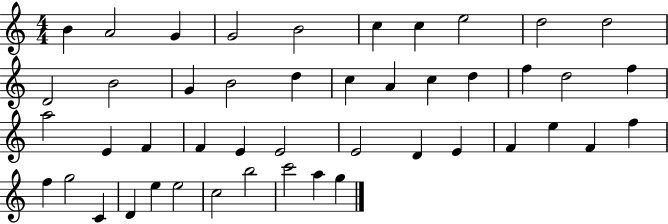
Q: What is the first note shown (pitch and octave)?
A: B4